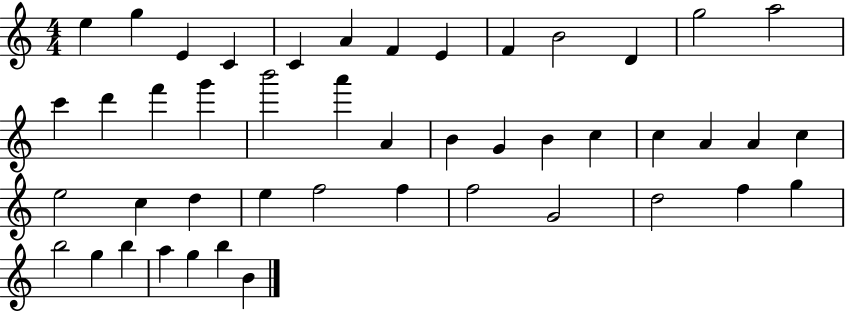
E5/q G5/q E4/q C4/q C4/q A4/q F4/q E4/q F4/q B4/h D4/q G5/h A5/h C6/q D6/q F6/q G6/q B6/h A6/q A4/q B4/q G4/q B4/q C5/q C5/q A4/q A4/q C5/q E5/h C5/q D5/q E5/q F5/h F5/q F5/h G4/h D5/h F5/q G5/q B5/h G5/q B5/q A5/q G5/q B5/q B4/q